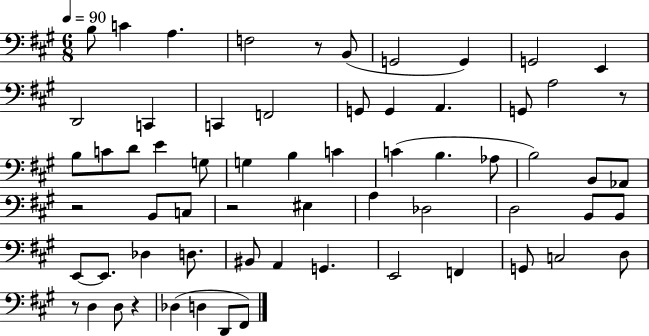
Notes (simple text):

B3/e C4/q A3/q. F3/h R/e B2/e G2/h G2/q G2/h E2/q D2/h C2/q C2/q F2/h G2/e G2/q A2/q. G2/e A3/h R/e B3/e C4/e D4/e E4/q G3/e G3/q B3/q C4/q C4/q B3/q. Ab3/e B3/h B2/e Ab2/e R/h B2/e C3/e R/h E#3/q A3/q Db3/h D3/h B2/e B2/e E2/e E2/e. Db3/q D3/e. B#2/e A2/q G2/q. E2/h F2/q G2/e C3/h D3/e R/e D3/q D3/e R/q Db3/q D3/q D2/e F#2/e